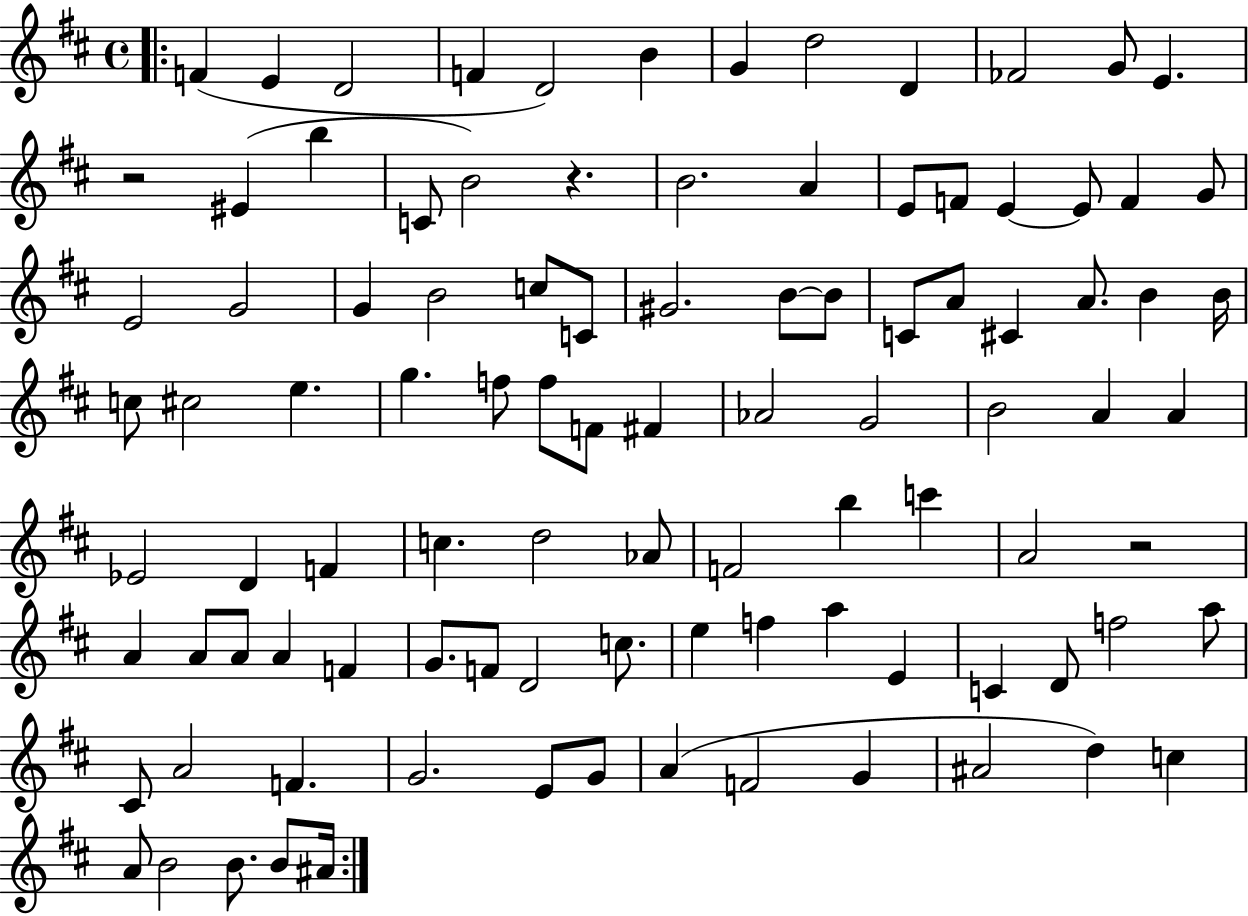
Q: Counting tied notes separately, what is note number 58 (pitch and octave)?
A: Ab4